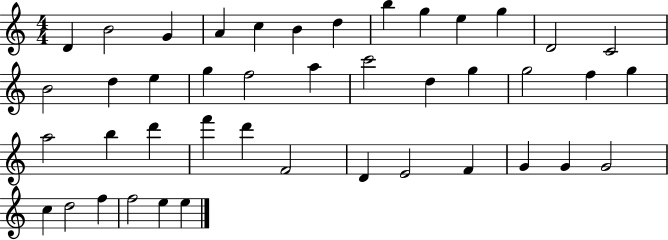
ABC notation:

X:1
T:
M:4/4
L:1/8
K:C
D2 B4 G2 | A2 c2 B2 d2 | b2 g2 e2 g2 | D4 C4 |
B4 d2 e2 | g2 f4 a2 | c'4 d2 g2 | g4 f2 g2 |
a4 b2 d'2 | f'2 d'2 F4 | D2 E4 F2 | G2 G2 G4 |
c2 d4 f2 | f4 e2 e2 |]